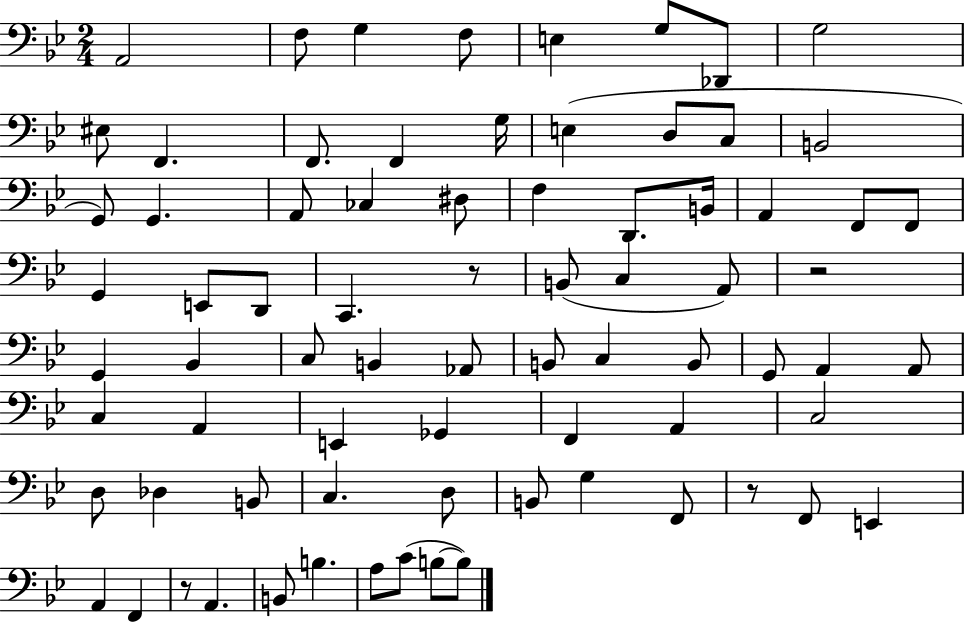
A2/h F3/e G3/q F3/e E3/q G3/e Db2/e G3/h E#3/e F2/q. F2/e. F2/q G3/s E3/q D3/e C3/e B2/h G2/e G2/q. A2/e Cb3/q D#3/e F3/q D2/e. B2/s A2/q F2/e F2/e G2/q E2/e D2/e C2/q. R/e B2/e C3/q A2/e R/h G2/q Bb2/q C3/e B2/q Ab2/e B2/e C3/q B2/e G2/e A2/q A2/e C3/q A2/q E2/q Gb2/q F2/q A2/q C3/h D3/e Db3/q B2/e C3/q. D3/e B2/e G3/q F2/e R/e F2/e E2/q A2/q F2/q R/e A2/q. B2/e B3/q. A3/e C4/e B3/e B3/e